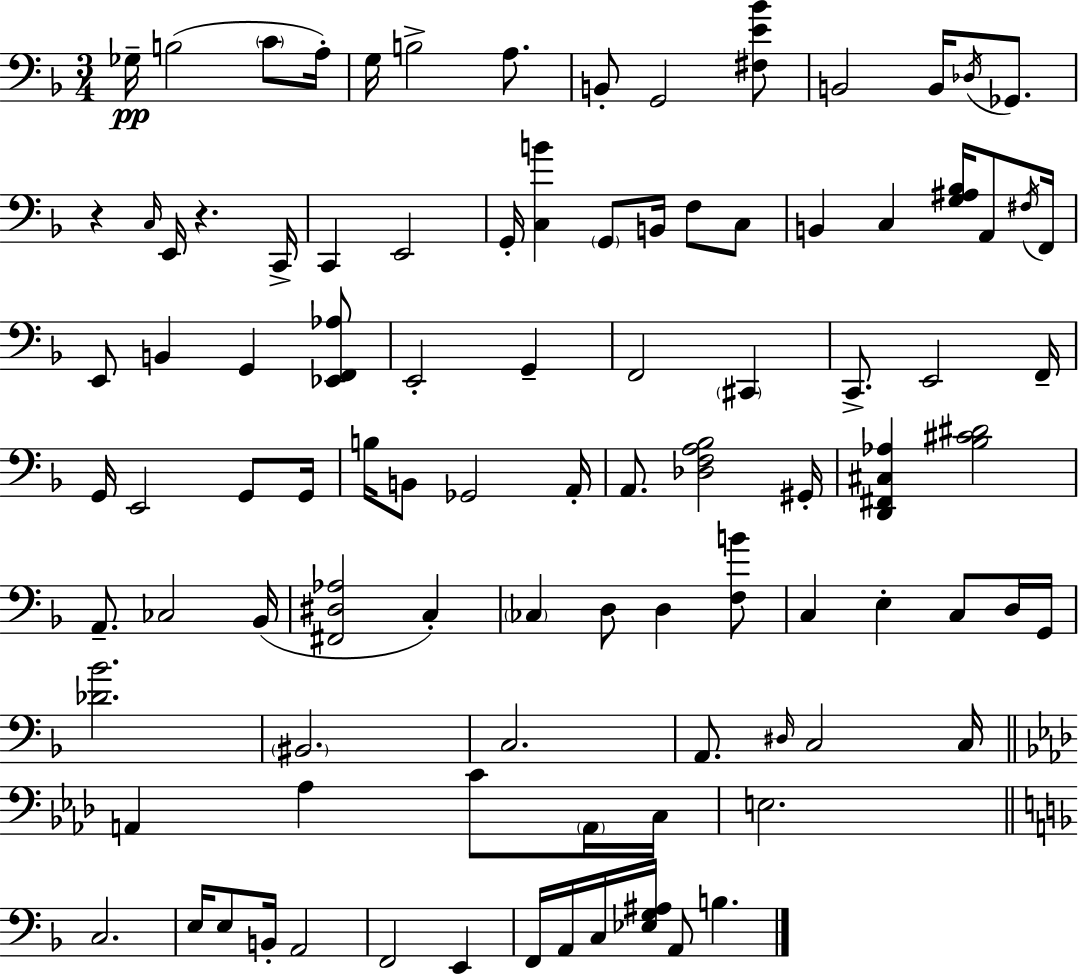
X:1
T:
M:3/4
L:1/8
K:Dm clef=bass
!pp!!tenuto!_G,/2 (=B,4 C .A,/2) | G,/2 !accent!=B,4 A,3/2 | .=B,, G,,4 [^F,E_B] | =B,,4 =B,,/2 {/_D,/2} _G,,3/2 |
z2 {C,/2} E,,/2 z3 !accent!C,,/2 | C,,2 E,,4 | .G,,/2 [C,=B]2 G,, =B,,/2 F, C, | =B,,2 C,2 [G,^A,_B,]/2 =A,, {/^F,/2} =F,,/2 |
E,, =B,,2 G,,2 [_E,,F,,_A,] | .E,,4 !tenuto!G,,2 | F,,4 ^C,,2 | !accent!C,,3/2 E,,4 !tenuto!F,,/2 |
G,,/2 E,,4 G,, G,,/2 | =B,/2 =B,, _G,,4 .A,,/2 | A,,3/2 [_D,F,A,B,]4 .^G,,/2 | [D,,^F,,^C,_A,]2 [B,^C^D]4 |
!tenuto!A,,3/2 _C,4 (B,,/2 | [^F,,^D,_A,]4 .C,2) | _C,2 D, D,2 [F,=B] | C,2 .E,2 C, D,/2 G,,/2 |
[_DB]6 | ^B,,6 | C,6 | A,,3/2 {^D,/2} C,4 C,/2 ||
K:Ab clef=bass
=A,,2 _A,2 C =A,,/2 C,/2 | =E,6 ||
K:F clef=bass
C,6 | E,/2 E, .=B,,/2 A,,4 | F,,4 E,,2 | F,,/2 A,,/2 C,/2 [_E,G,^A,]/2 =A,, =B,3 |]